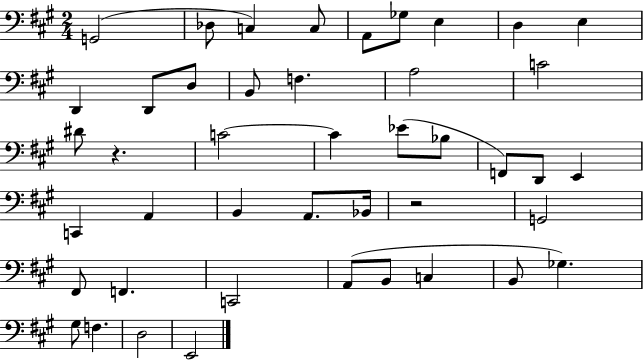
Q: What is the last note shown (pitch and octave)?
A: E2